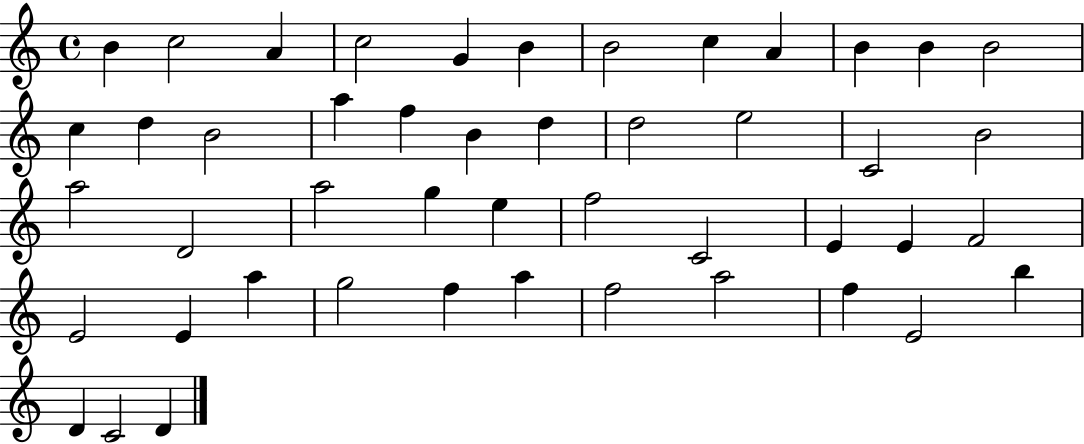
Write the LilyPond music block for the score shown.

{
  \clef treble
  \time 4/4
  \defaultTimeSignature
  \key c \major
  b'4 c''2 a'4 | c''2 g'4 b'4 | b'2 c''4 a'4 | b'4 b'4 b'2 | \break c''4 d''4 b'2 | a''4 f''4 b'4 d''4 | d''2 e''2 | c'2 b'2 | \break a''2 d'2 | a''2 g''4 e''4 | f''2 c'2 | e'4 e'4 f'2 | \break e'2 e'4 a''4 | g''2 f''4 a''4 | f''2 a''2 | f''4 e'2 b''4 | \break d'4 c'2 d'4 | \bar "|."
}